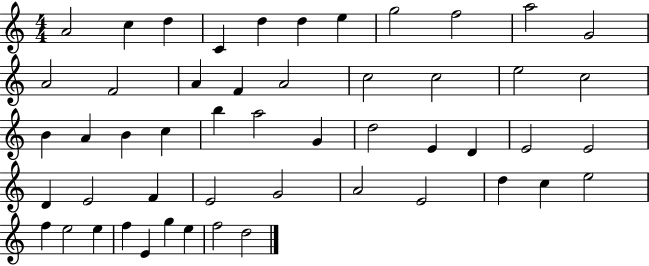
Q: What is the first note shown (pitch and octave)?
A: A4